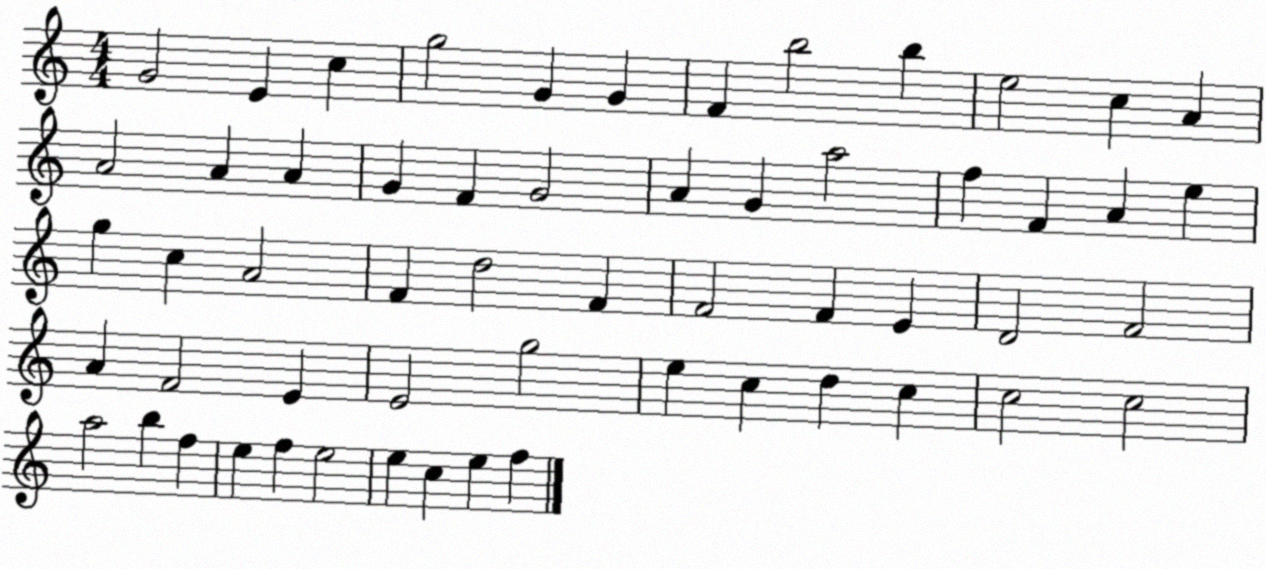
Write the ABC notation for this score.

X:1
T:
M:4/4
L:1/8
K:C
G4 E2 c2 | g4 G2 G2 | F2 b4 b2 | e4 c2 A2 |
A4 A2 A2 | G2 F2 G4 | A2 G2 a4 | f2 F2 A2 e2 |
g2 c2 A4 | F2 d4 F2 | F4 F2 E2 | D4 F4 |
A2 F4 E2 | E4 g4 | e2 c2 d2 c2 | c4 c4 |
a4 b2 f2 | e2 f2 e4 | e2 c2 e2 f2 |]